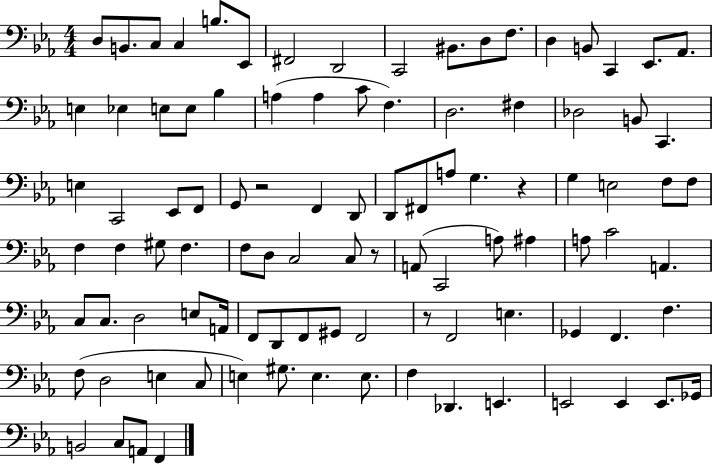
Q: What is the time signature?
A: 4/4